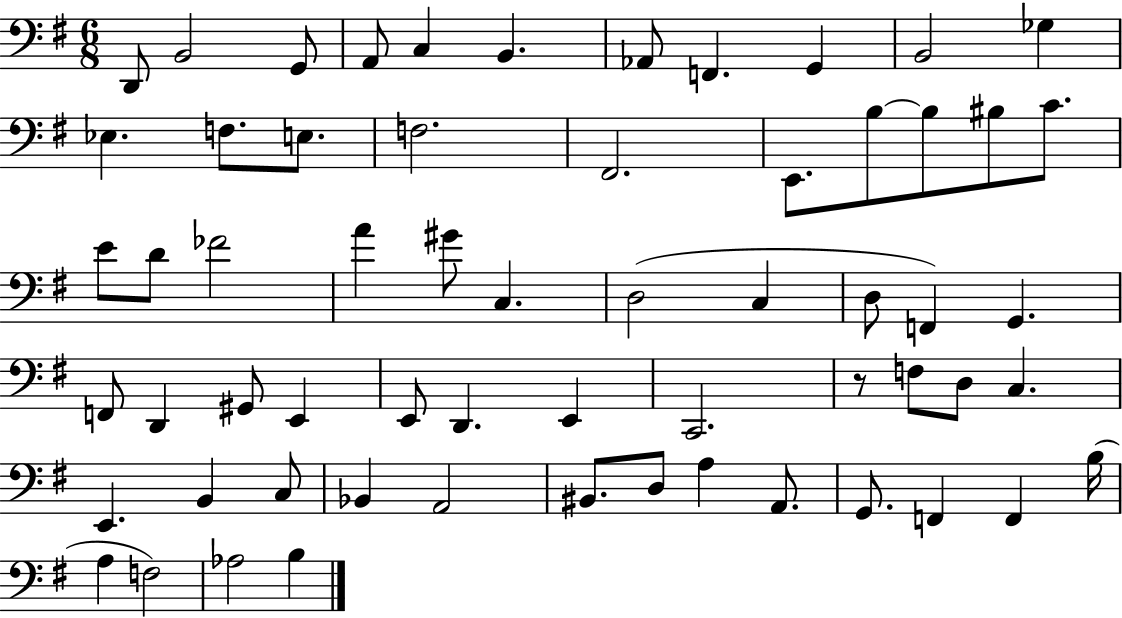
X:1
T:
M:6/8
L:1/8
K:G clef=bass
D,, B,,4 G,, | A,, C,2 B,,3 | _A,, =F,,3 G,,2 | B,,4 _G,2 |
_E,3 =F,3/2 =E,3/2 | =F,6 | F,,6 | E,,3/2 B,- B, ^B, C3/2 |
E D _F4 | A2 ^G C,3 | (D,4 C,2 | D, =F,,2) G,,3 |
=F,, D,,2 ^G,, E,,2 | E,, D,,3 E,,2 | C,,6 | z =F, D, C,3 |
E,,3 B,,2 C, | _B,,2 A,,4 | ^B,,3/2 D, A,2 A,,3/2 | G,,3/2 =F,,2 =F,,2 (B,/2 |
A,2 =F,4) | _A,4 B,2 |]